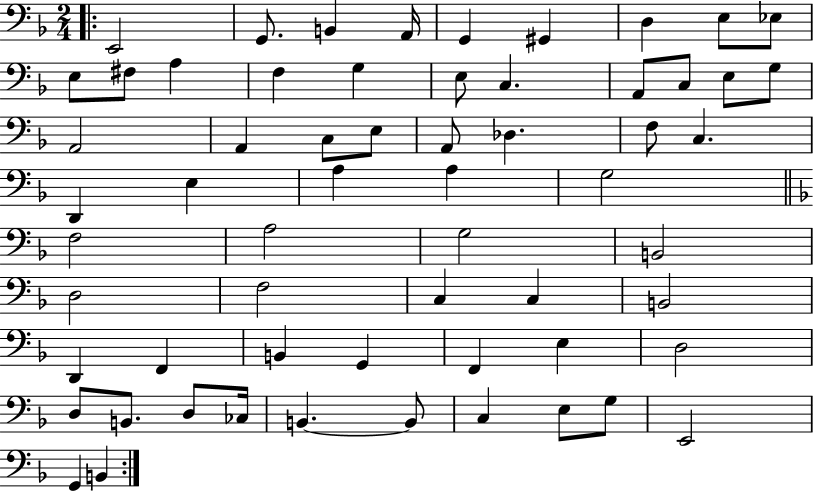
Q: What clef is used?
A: bass